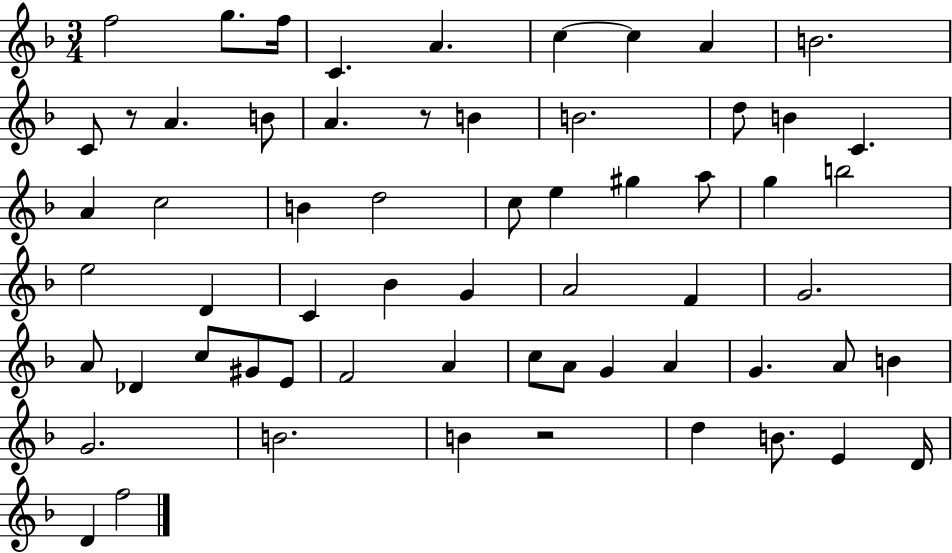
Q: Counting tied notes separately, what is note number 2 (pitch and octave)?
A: G5